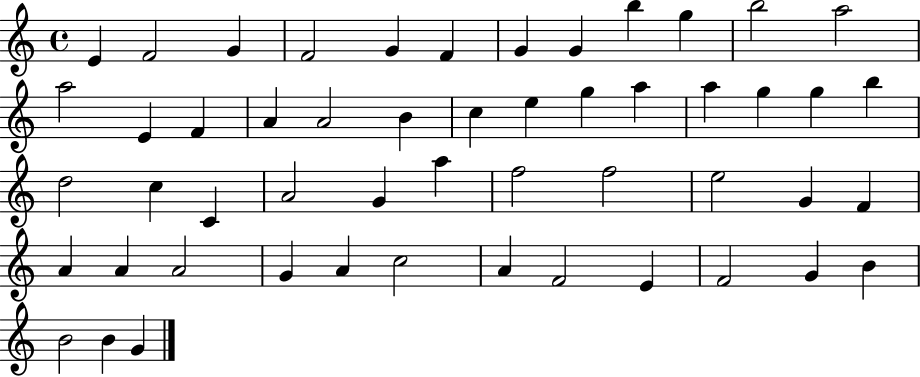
{
  \clef treble
  \time 4/4
  \defaultTimeSignature
  \key c \major
  e'4 f'2 g'4 | f'2 g'4 f'4 | g'4 g'4 b''4 g''4 | b''2 a''2 | \break a''2 e'4 f'4 | a'4 a'2 b'4 | c''4 e''4 g''4 a''4 | a''4 g''4 g''4 b''4 | \break d''2 c''4 c'4 | a'2 g'4 a''4 | f''2 f''2 | e''2 g'4 f'4 | \break a'4 a'4 a'2 | g'4 a'4 c''2 | a'4 f'2 e'4 | f'2 g'4 b'4 | \break b'2 b'4 g'4 | \bar "|."
}